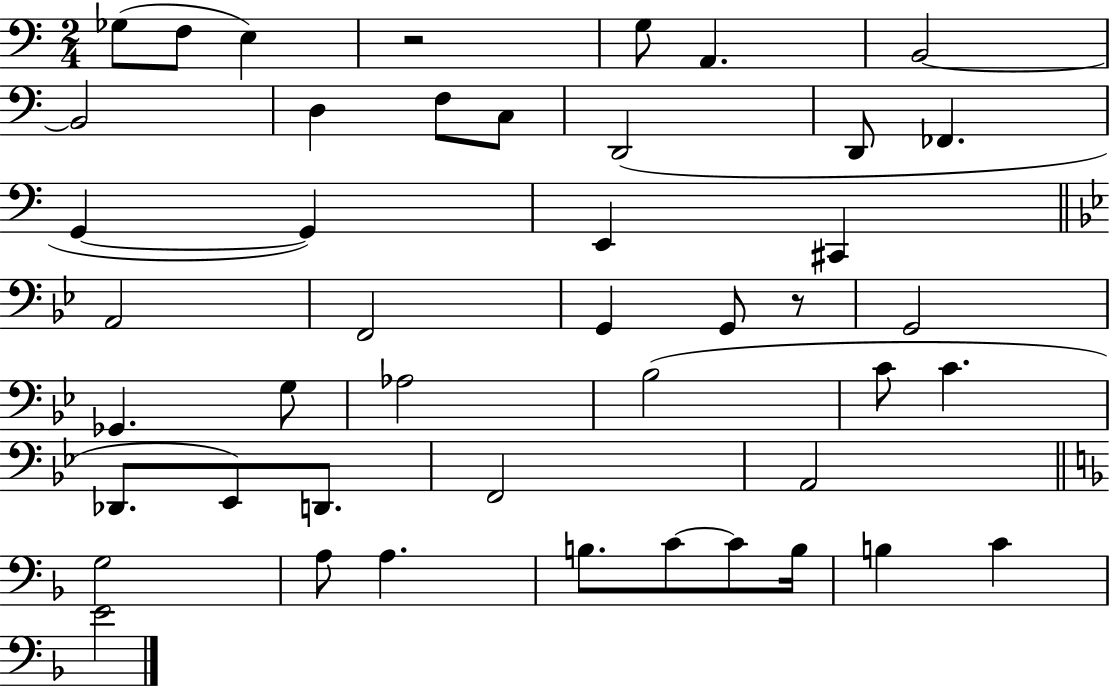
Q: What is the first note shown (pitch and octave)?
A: Gb3